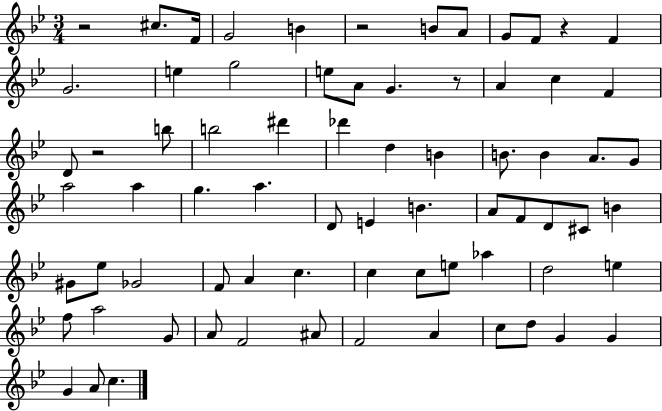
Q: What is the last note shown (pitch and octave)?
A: C5